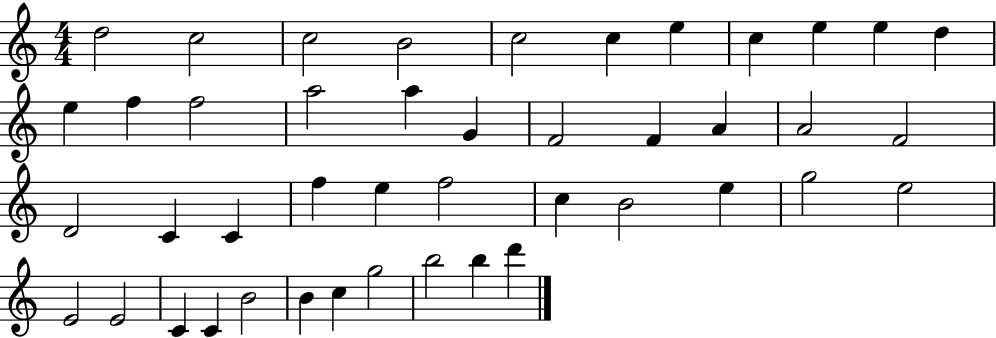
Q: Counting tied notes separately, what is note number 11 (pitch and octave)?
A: D5